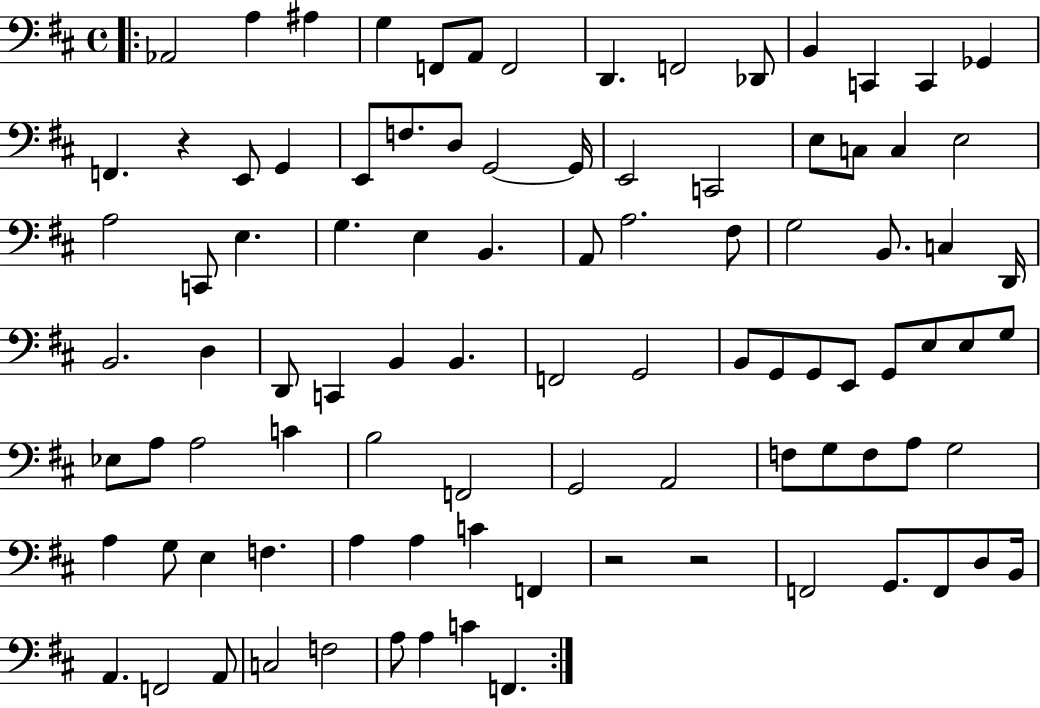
X:1
T:
M:C
L:1/8
K:D clef=bass
|: _A,,4 =A,2 ^A,2 | G,2 =F,, A,, =F,,4 | D,,3 =F,,4 _D,, | B,,2 =C,,2 =C,,2 _G,,2 |
=F,,3 z2 E,, G,,2 | E,, =F,3/2 D, G,,4- G,,/2 | E,,4 =C,,4 | E, =C, =C,2 E,4 |
A,4 =C,, E,3 | G,3 E,2 B,,3 | A,, A,6 F, | G,4 B,,3/2 =C,2 D,,/2 |
B,,6 D,2 | D,, =C,,2 B,,2 B,,3 | =F,,4 G,,4 | B,, G,, G,, E,, G,, E, E, G, |
_E, A, A,4 =C2 | B,4 =F,,4 | G,,4 A,,4 | =F, G, =F, A, G,4 |
A,2 G, E,2 =F,3 | A,2 A,2 =C2 =F,,2 | z4 z4 | =F,,4 G,,3/2 =F,, D, B,,/2 |
A,,3 =F,,4 A,, | =C,4 =F,4 | A, A,2 =C2 =F,,3 :|